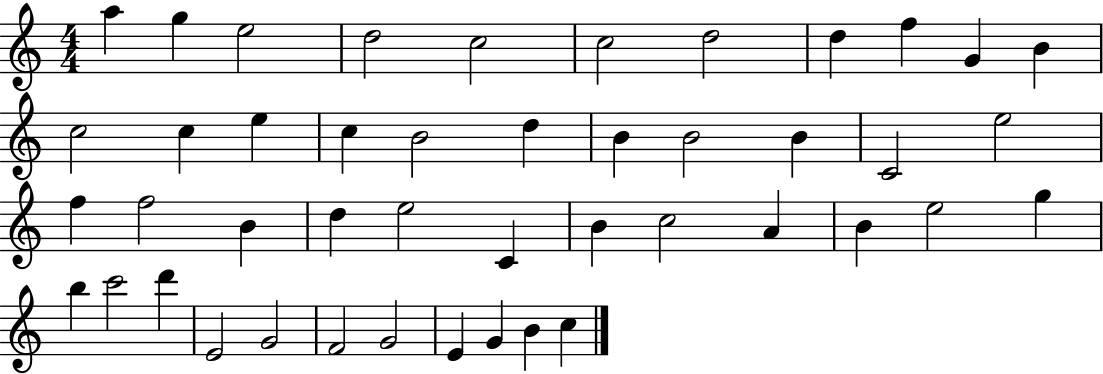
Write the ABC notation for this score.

X:1
T:
M:4/4
L:1/8
K:C
a2 g2 e4 | d4 c4 | c4 d4 | d2 f2 G2 B2 |
c4 c2 e2 | c2 B4 d2 | B2 B4 B2 | C4 e4 |
f2 f4 B2 | d2 e4 C2 | B2 c4 A2 | B2 e4 g2 |
b2 c'4 d'2 | E4 G4 | F4 G4 | E2 G2 B2 c2 |]